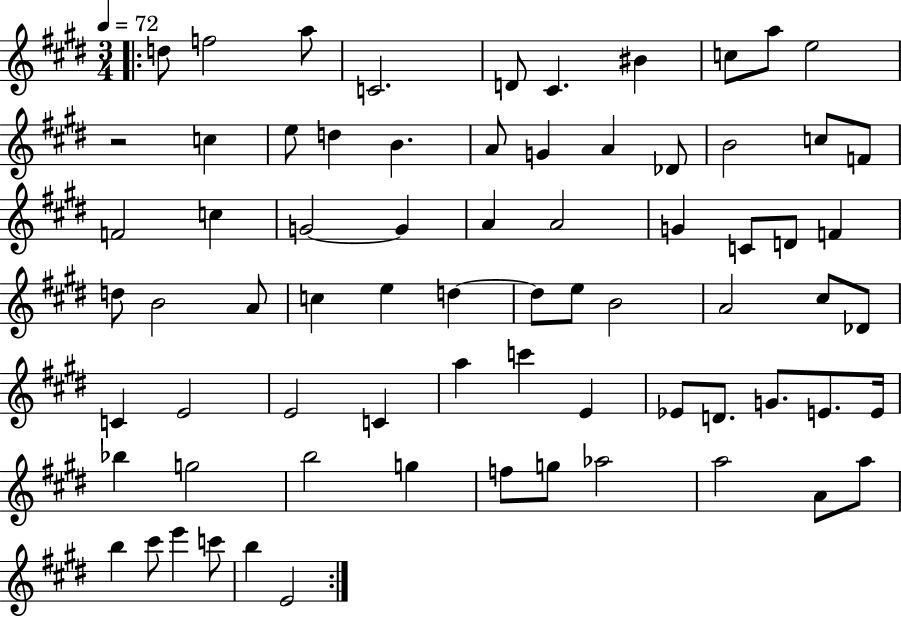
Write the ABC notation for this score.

X:1
T:
M:3/4
L:1/8
Q:1/4=72
K:E
|: =d =f4 a | =C6 | =D C3 ^B2 | =c a e4 |
z4 =c2 | e =d2 B3 | A =G2 A2 _D | B4 =c =F |
=F4 =c2 | =G4- =G2 | A2 A4 | =G2 =C =D =F2 |
=d B4 A | =c2 e2 =d2- | =d e B4 | A4 c _D |
=C2 E4 | E4 =C2 | a2 =c'2 E2 | _E =D3/2 =G3/2 =E3/2 =E/2 |
_b2 =g4 | b4 =g2 | =f =g _a4 | a4 A a |
b2 c' e'2 =c' | b2 E4 :|